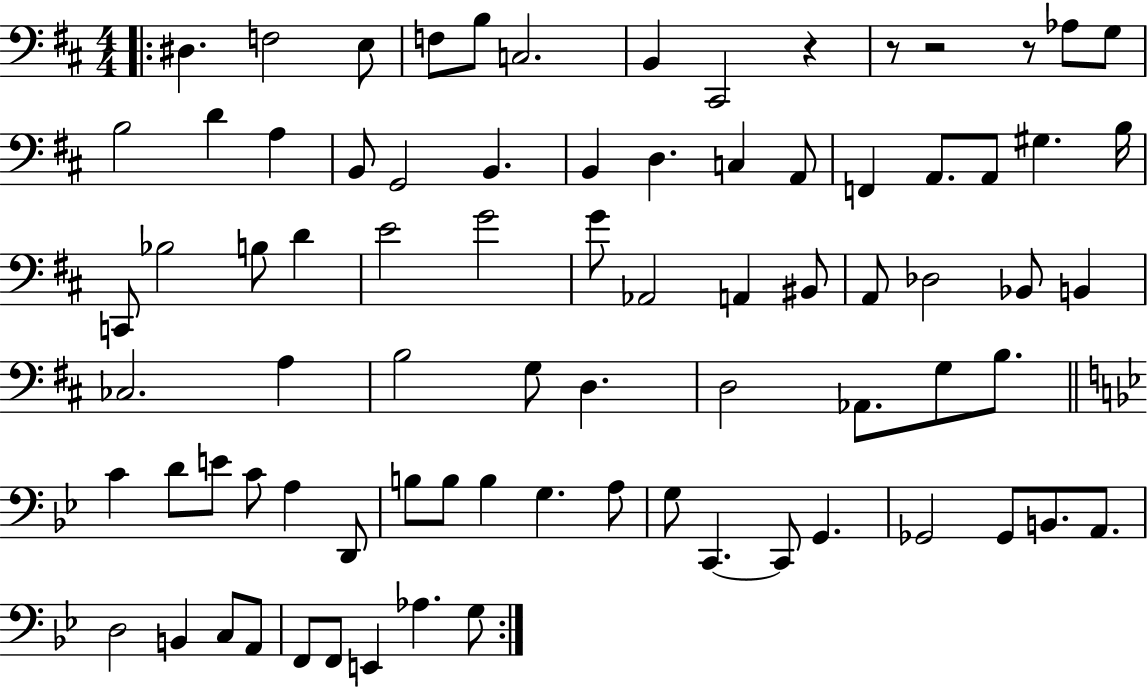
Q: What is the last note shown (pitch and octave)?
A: G3